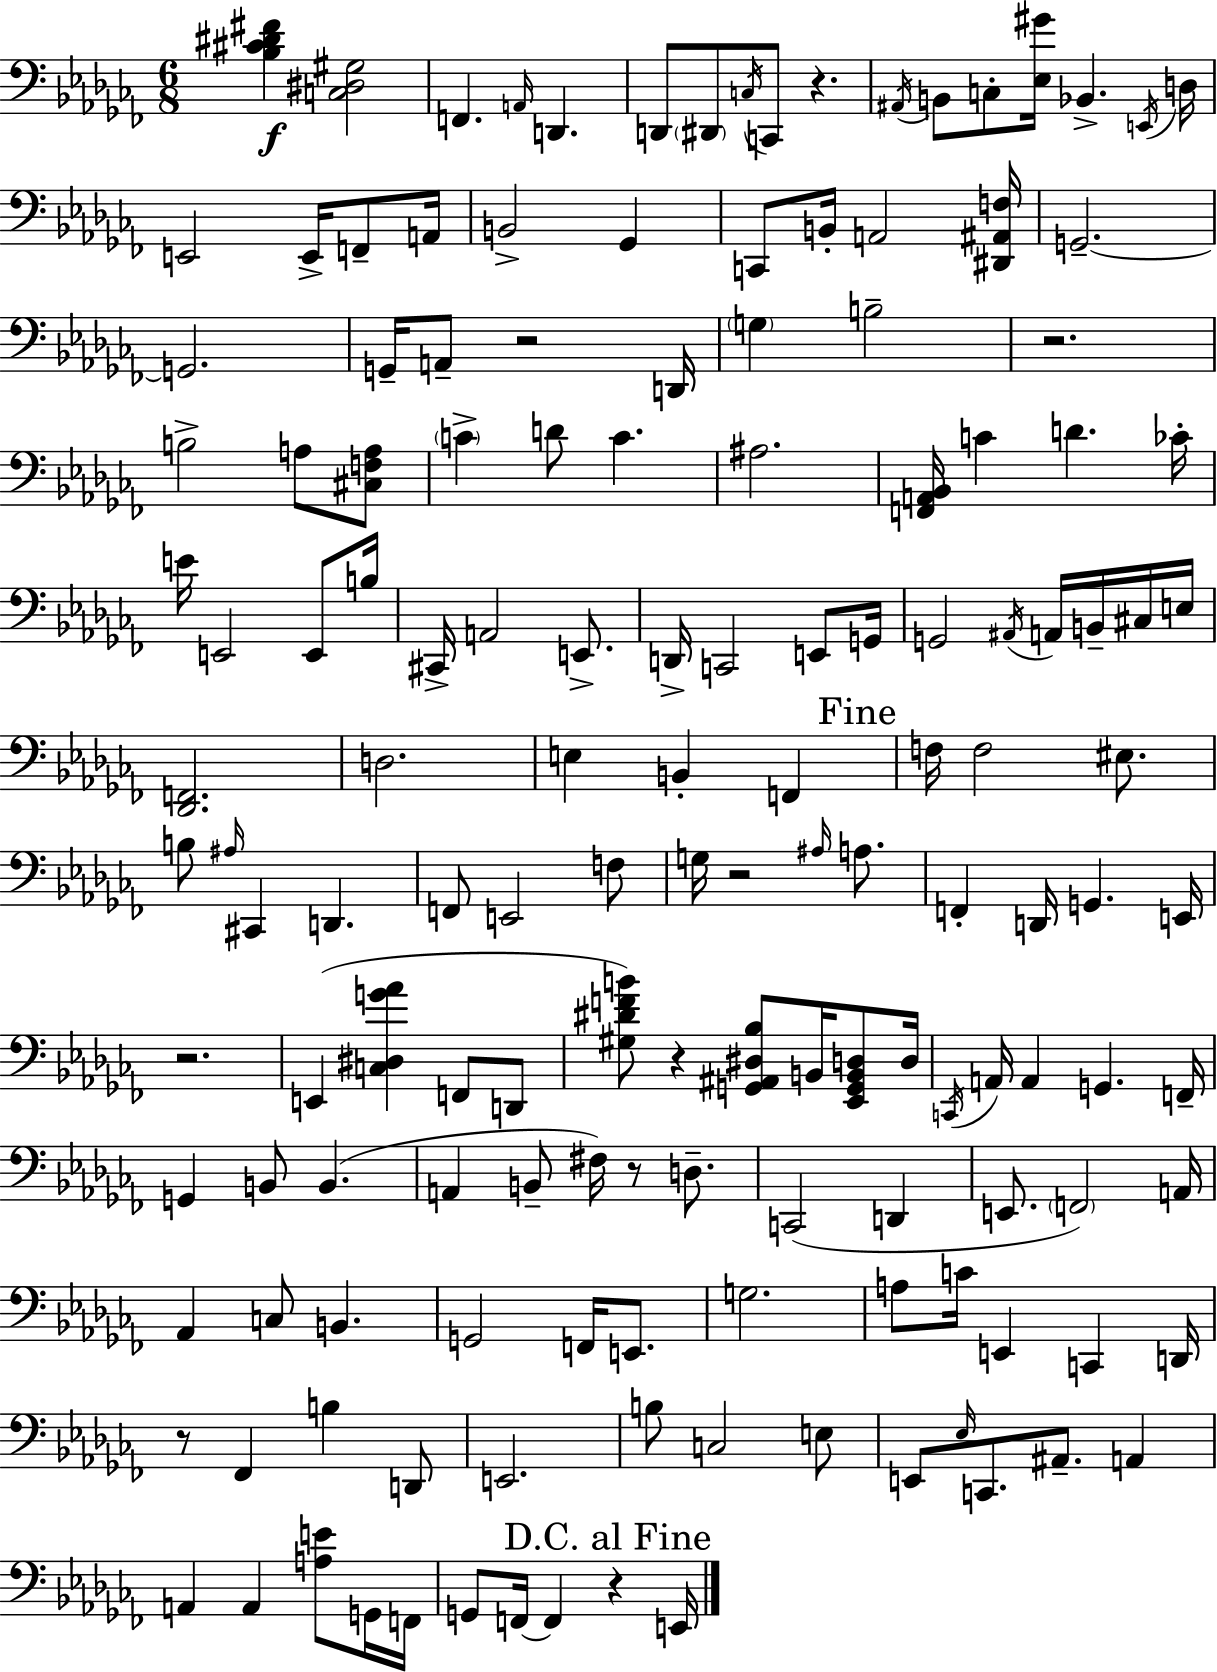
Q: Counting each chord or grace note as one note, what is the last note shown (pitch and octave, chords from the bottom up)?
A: E2